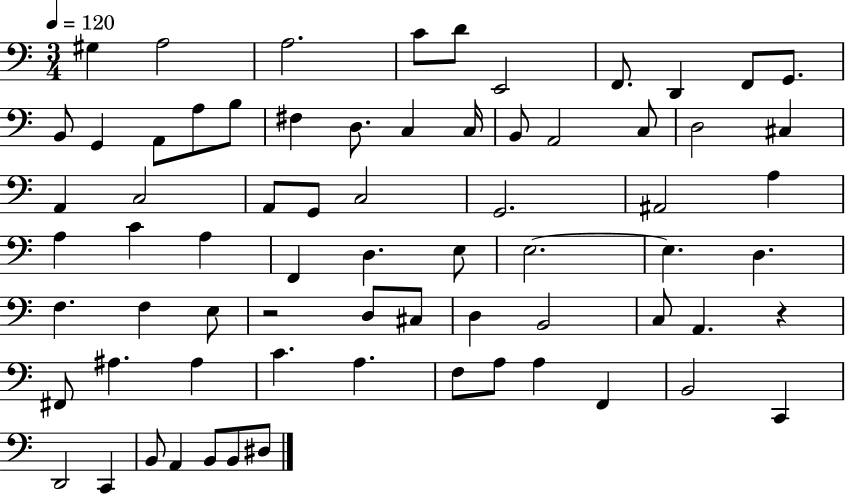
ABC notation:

X:1
T:
M:3/4
L:1/8
Q:1/4=120
K:C clef=bass
^G,2 A,4 | A,6 | C D E,,4 | F,,3/2 D,,2 F,, G,,3/2 |
B,, G,,2 A,, A, B, | ^F,2 D,3/2 C,2 C,/2 | B,, A,,4 C, | D,4 ^C,2 |
A,,2 C,4 | A,, G,, C,4 | G,,6 | ^A,,4 =A,2 |
A,2 C2 A,2 | F,,2 D,3 E, | E,6- | E,3 D,3 |
F,3 F,2 E, | z4 D, ^C, | D,2 B,,4 | C, A,,3 z2 |
^F,, ^A,3 ^A,2 | C3 A,3 | F, A, A,2 F,,2 | B,,4 C,,2 |
D,,4 C,,2 | B,, A,,2 B,, B,, ^D, |]